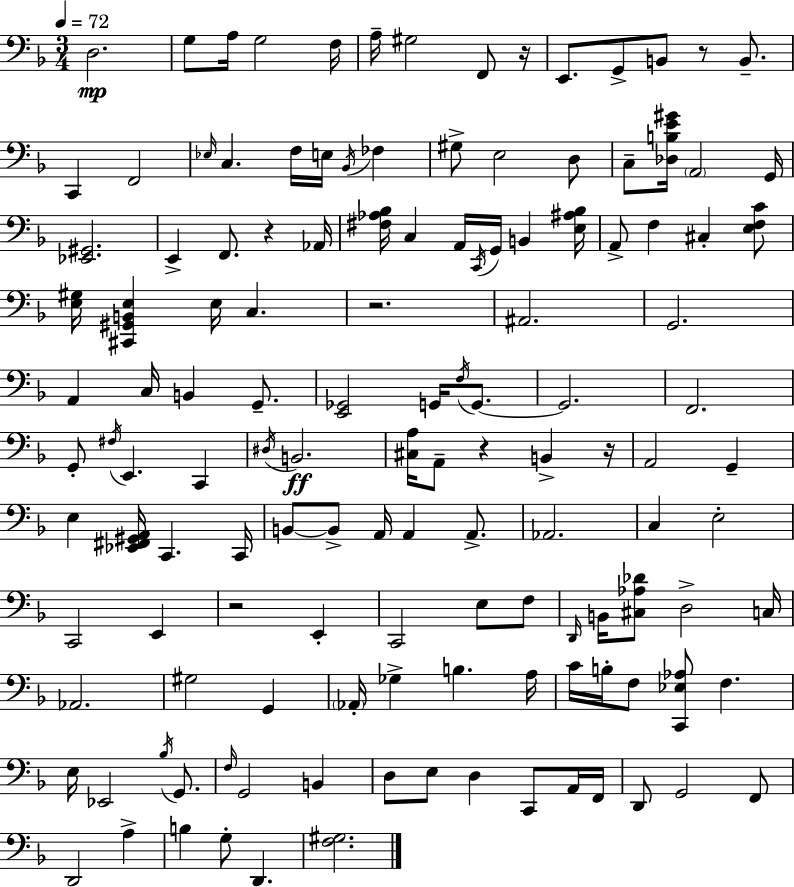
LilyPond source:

{
  \clef bass
  \numericTimeSignature
  \time 3/4
  \key f \major
  \tempo 4 = 72
  d2.\mp | g8 a16 g2 f16 | a16-- gis2 f,8 r16 | e,8. g,8-> b,8 r8 b,8.-- | \break c,4 f,2 | \grace { ees16 } c4. f16 e16 \acciaccatura { bes,16 } fes4 | gis8-> e2 d8 | c8-- <des b e' gis'>16 \parenthesize a,2 g,16 | \break <ees, gis,>2. | e,4-> f,8. r4 aes,16 | <fis aes bes>16 c4 a,16 \acciaccatura { c,16 } g,16 b,4 <e ais bes>16 | a,8-> f4 cis4-. <e f c'>8 | \break <e gis>16 <cis, gis, b, e>4 e16 c4. | r2. | ais,2. | g,2. | \break a,4 c16 b,4 g,8.-- | <e, ges,>2 g,16 \acciaccatura { f16 } g,8.~ | g,2. | f,2. | \break g,8-. \acciaccatura { fis16 } e,4. c,4 | \acciaccatura { dis16 }\ff b,2. | <cis a>16 a,8-- r4 b,4-> r16 | a,2 g,4-- | \break e4 <ees, fis, gis, a,>16 c,4. c,16 | b,8~ b,8-> a,16 a,4 a,8.-> | aes,2. | c4 e2-. | \break c,2 e,4 | r2 e,4-. | c,2 e8 f8 | \grace { d,16 } b,16 <cis aes des'>8 d2-> c16 | \break aes,2. | gis2 g,4 | \parenthesize aes,16-. ges4-> b4. a16 | c'16 b16-. f8 <c, ees aes>8 f4. | \break e16 ees,2 \acciaccatura { bes16 } g,8. | \grace { f16 } g,2 b,4 | d8 e8 d4 c,8 a,16 f,16 | d,8 g,2 f,8 | \break d,2 a4-> | b4 g8-. d,4. | <f gis>2. | \bar "|."
}